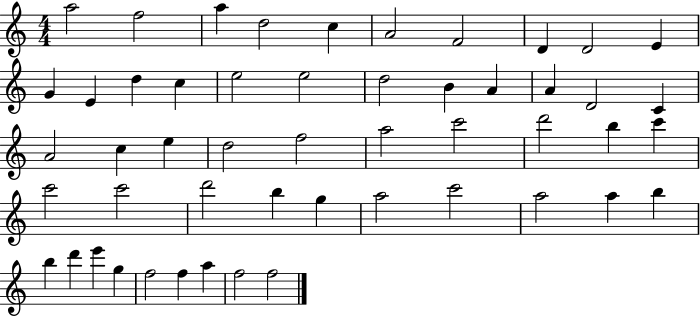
{
  \clef treble
  \numericTimeSignature
  \time 4/4
  \key c \major
  a''2 f''2 | a''4 d''2 c''4 | a'2 f'2 | d'4 d'2 e'4 | \break g'4 e'4 d''4 c''4 | e''2 e''2 | d''2 b'4 a'4 | a'4 d'2 c'4 | \break a'2 c''4 e''4 | d''2 f''2 | a''2 c'''2 | d'''2 b''4 c'''4 | \break c'''2 c'''2 | d'''2 b''4 g''4 | a''2 c'''2 | a''2 a''4 b''4 | \break b''4 d'''4 e'''4 g''4 | f''2 f''4 a''4 | f''2 f''2 | \bar "|."
}